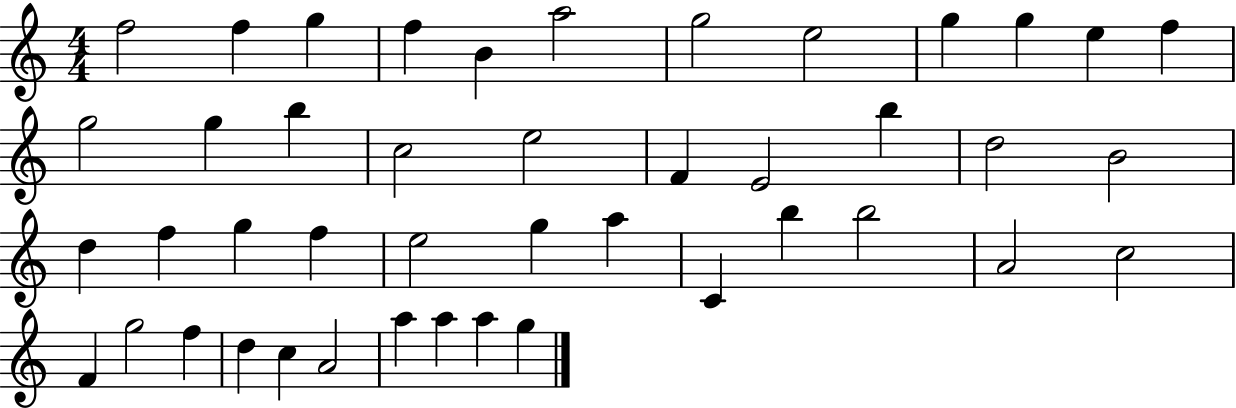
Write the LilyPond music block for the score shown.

{
  \clef treble
  \numericTimeSignature
  \time 4/4
  \key c \major
  f''2 f''4 g''4 | f''4 b'4 a''2 | g''2 e''2 | g''4 g''4 e''4 f''4 | \break g''2 g''4 b''4 | c''2 e''2 | f'4 e'2 b''4 | d''2 b'2 | \break d''4 f''4 g''4 f''4 | e''2 g''4 a''4 | c'4 b''4 b''2 | a'2 c''2 | \break f'4 g''2 f''4 | d''4 c''4 a'2 | a''4 a''4 a''4 g''4 | \bar "|."
}